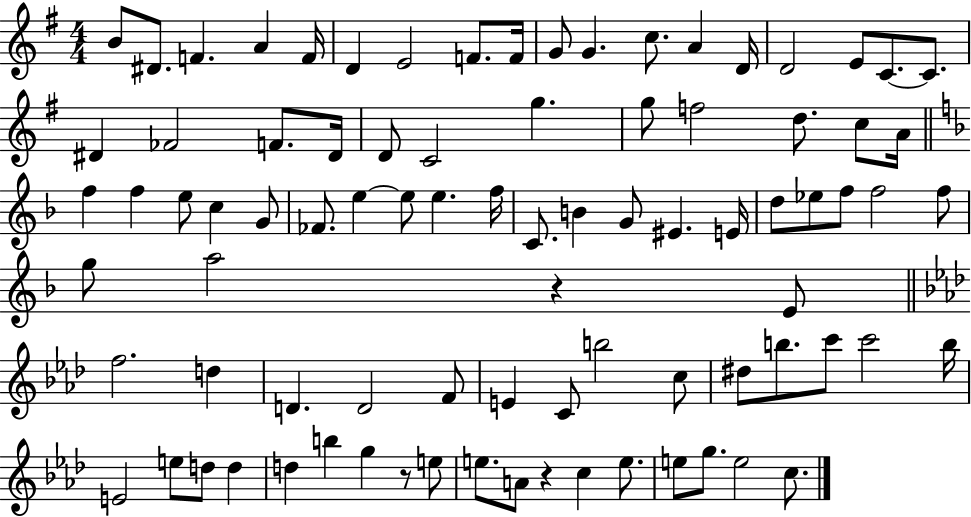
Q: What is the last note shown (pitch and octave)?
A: C5